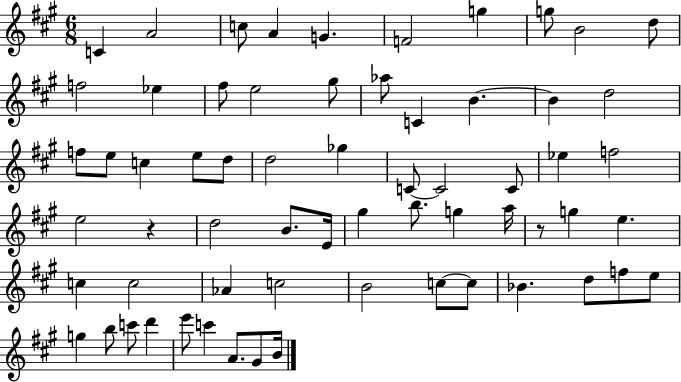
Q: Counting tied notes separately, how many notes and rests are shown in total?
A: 64